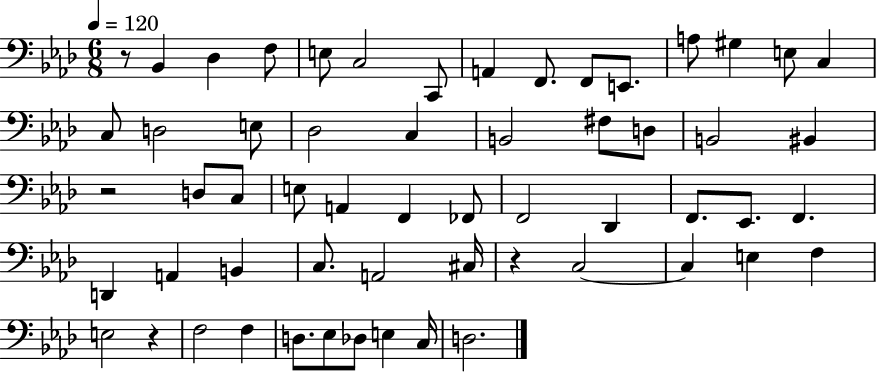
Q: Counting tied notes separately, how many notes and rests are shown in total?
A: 58